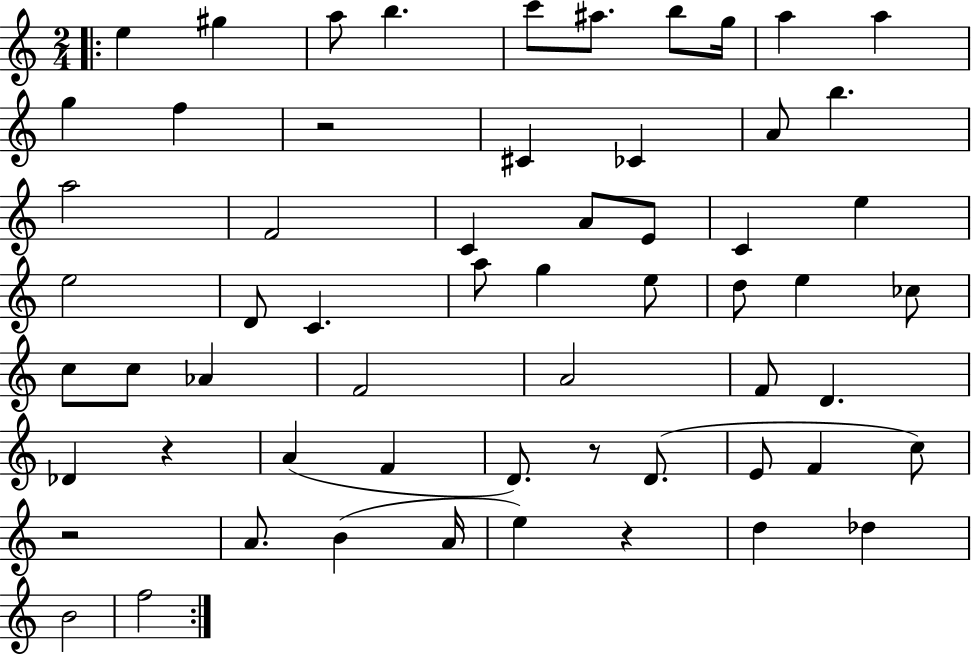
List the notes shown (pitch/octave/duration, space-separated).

E5/q G#5/q A5/e B5/q. C6/e A#5/e. B5/e G5/s A5/q A5/q G5/q F5/q R/h C#4/q Cb4/q A4/e B5/q. A5/h F4/h C4/q A4/e E4/e C4/q E5/q E5/h D4/e C4/q. A5/e G5/q E5/e D5/e E5/q Cb5/e C5/e C5/e Ab4/q F4/h A4/h F4/e D4/q. Db4/q R/q A4/q F4/q D4/e. R/e D4/e. E4/e F4/q C5/e R/h A4/e. B4/q A4/s E5/q R/q D5/q Db5/q B4/h F5/h